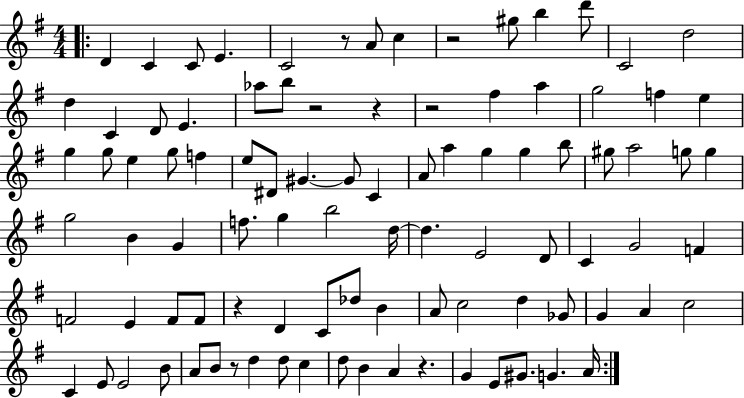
{
  \clef treble
  \numericTimeSignature
  \time 4/4
  \key g \major
  \repeat volta 2 { \bar ".|:" d'4 c'4 c'8 e'4. | c'2 r8 a'8 c''4 | r2 gis''8 b''4 d'''8 | c'2 d''2 | \break d''4 c'4 d'8 e'4. | aes''8 b''8 r2 r4 | r2 fis''4 a''4 | g''2 f''4 e''4 | \break g''4 g''8 e''4 g''8 f''4 | e''8 dis'8 gis'4.~ gis'8 c'4 | a'8 a''4 g''4 g''4 b''8 | gis''8 a''2 g''8 g''4 | \break g''2 b'4 g'4 | f''8. g''4 b''2 d''16~ | d''4. e'2 d'8 | c'4 g'2 f'4 | \break f'2 e'4 f'8 f'8 | r4 d'4 c'8 des''8 b'4 | a'8 c''2 d''4 ges'8 | g'4 a'4 c''2 | \break c'4 e'8 e'2 b'8 | a'8 b'8 r8 d''4 d''8 c''4 | d''8 b'4 a'4 r4. | g'4 e'8 gis'8. g'4. a'16 | \break }
}